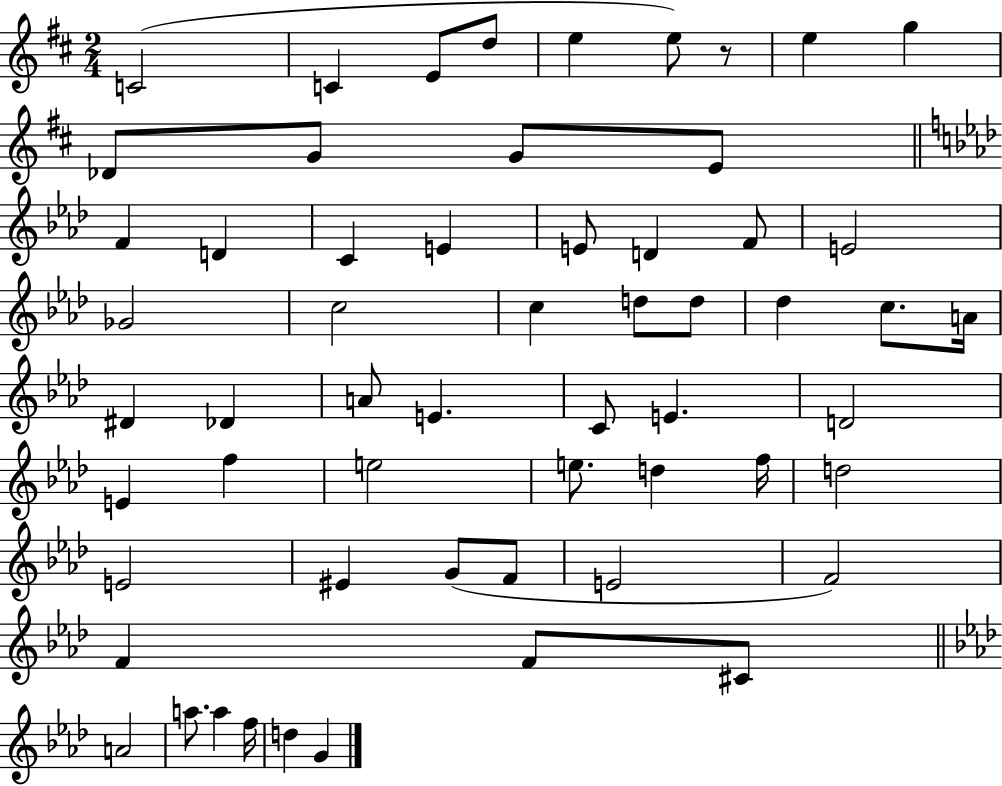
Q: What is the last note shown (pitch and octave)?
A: G4